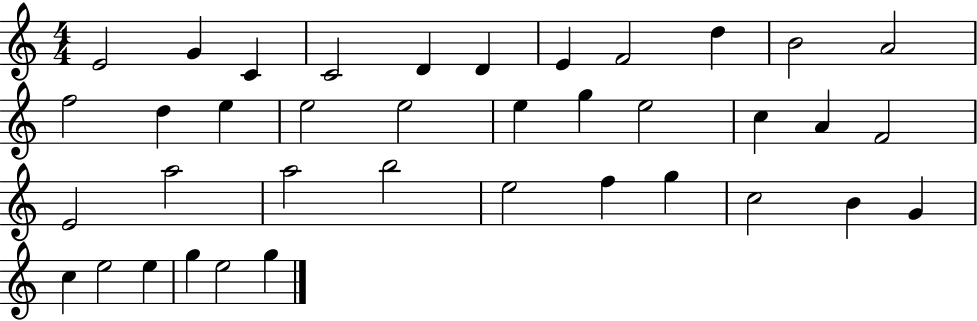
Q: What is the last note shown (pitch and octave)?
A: G5